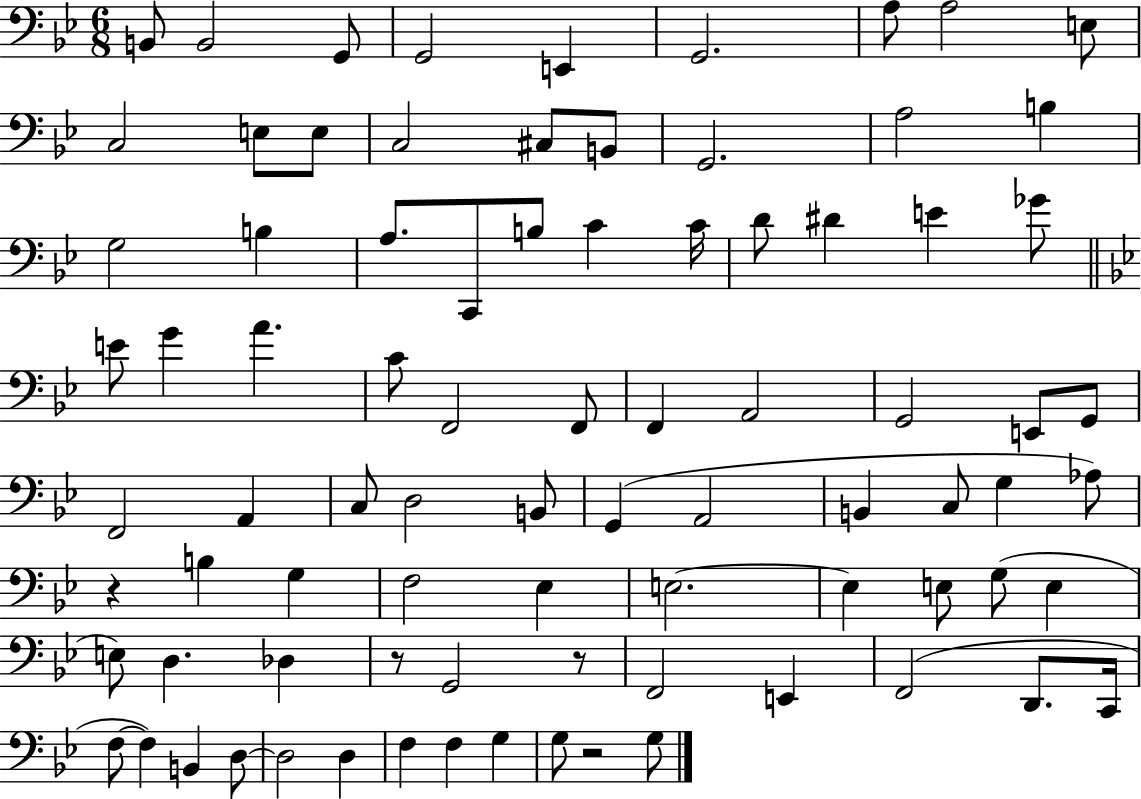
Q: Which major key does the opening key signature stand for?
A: Bb major